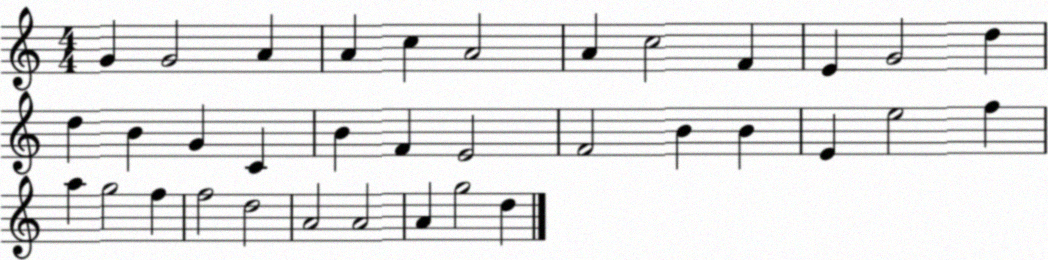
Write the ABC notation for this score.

X:1
T:
M:4/4
L:1/8
K:C
G2 G4 A2 | A2 c2 A4 | A2 c4 F2 | E2 G4 d2 |
d2 B2 G2 C2 | B2 F2 E4 | F4 B2 B2 | E2 e4 f2 |
a2 g4 f2 | f4 d4 | A4 A4 | A2 g4 d2 |]